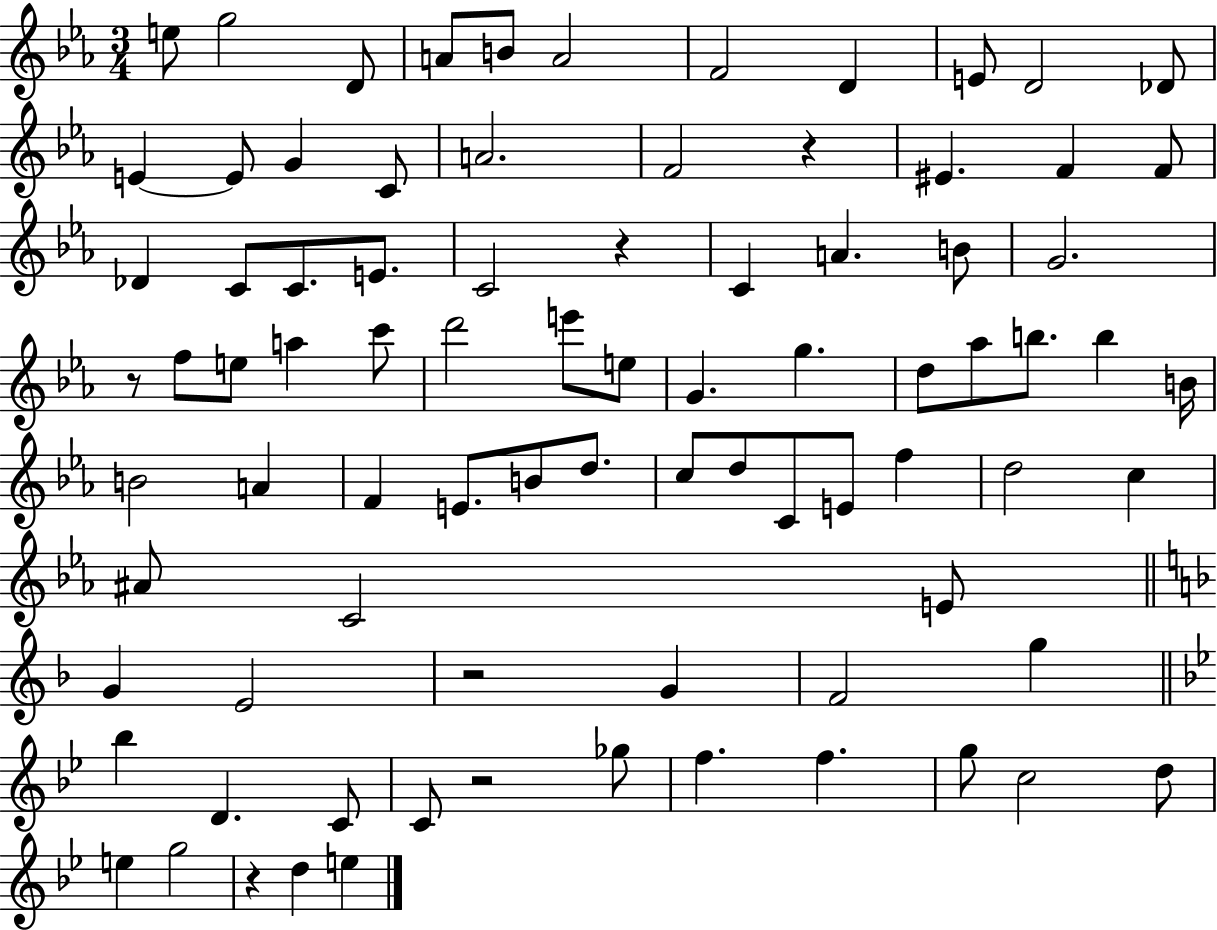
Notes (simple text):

E5/e G5/h D4/e A4/e B4/e A4/h F4/h D4/q E4/e D4/h Db4/e E4/q E4/e G4/q C4/e A4/h. F4/h R/q E#4/q. F4/q F4/e Db4/q C4/e C4/e. E4/e. C4/h R/q C4/q A4/q. B4/e G4/h. R/e F5/e E5/e A5/q C6/e D6/h E6/e E5/e G4/q. G5/q. D5/e Ab5/e B5/e. B5/q B4/s B4/h A4/q F4/q E4/e. B4/e D5/e. C5/e D5/e C4/e E4/e F5/q D5/h C5/q A#4/e C4/h E4/e G4/q E4/h R/h G4/q F4/h G5/q Bb5/q D4/q. C4/e C4/e R/h Gb5/e F5/q. F5/q. G5/e C5/h D5/e E5/q G5/h R/q D5/q E5/q